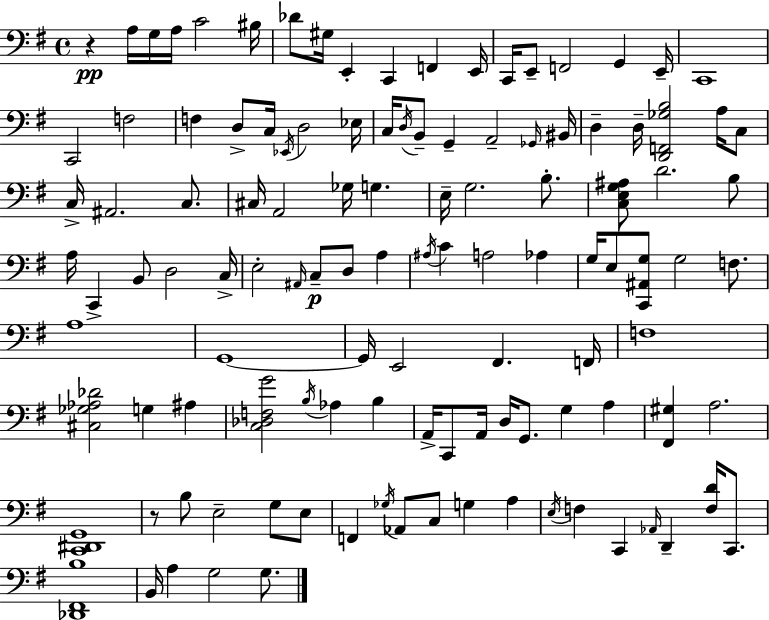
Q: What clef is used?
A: bass